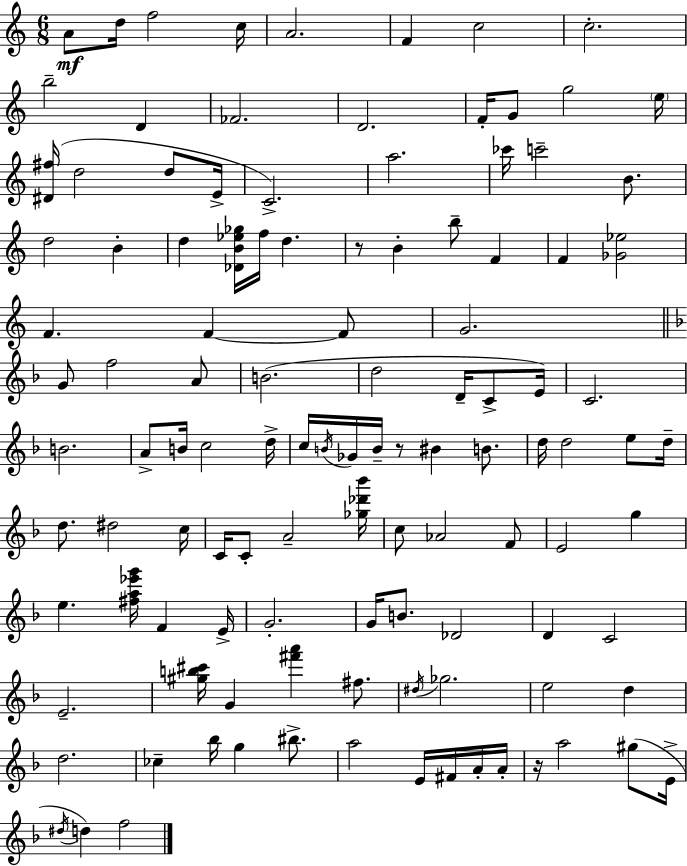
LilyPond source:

{
  \clef treble
  \numericTimeSignature
  \time 6/8
  \key c \major
  a'8\mf d''16 f''2 c''16 | a'2. | f'4 c''2 | c''2.-. | \break b''2-- d'4 | fes'2. | d'2. | f'16-. g'8 g''2 \parenthesize e''16 | \break <dis' fis''>16( d''2 d''8 e'16-> | c'2.->) | a''2. | ces'''16 c'''2-- b'8. | \break d''2 b'4-. | d''4 <des' b' ees'' ges''>16 f''16 d''4. | r8 b'4-. b''8-- f'4 | f'4 <ges' ees''>2 | \break f'4. f'4~ f'8 | g'2. | \bar "||" \break \key f \major g'8 f''2 a'8 | b'2.( | d''2 d'16-- c'8-> e'16) | c'2. | \break b'2. | a'8-> b'16 c''2 d''16-> | c''16 \acciaccatura { b'16 } ges'16 b'16-- r8 bis'4 b'8. | d''16 d''2 e''8 d''16-- | \break d''8. dis''2 c''16 | c'16 c'8-. a'2-- <ges'' des''' bes'''>16 | c''8 aes'2 f'8 | e'2 g''4 | \break e''4. <fis'' a'' ees''' g'''>16 f'4 e'16-> | g'2.-. | g'16 b'8. des'2 | d'4 c'2 | \break e'2.-- | <gis'' b'' cis'''>16 g'4 <fis''' a'''>4 fis''8. | \acciaccatura { dis''16 } ges''2. | e''2 d''4 | \break d''2. | ces''4-- bes''16 g''4 bis''8.-> | a''2 e'16 fis'16 a'16-. a'16-. | r16 a''2 gis''8( e'16-> | \break \acciaccatura { dis''16 } d''4) f''2 | \bar "|."
}